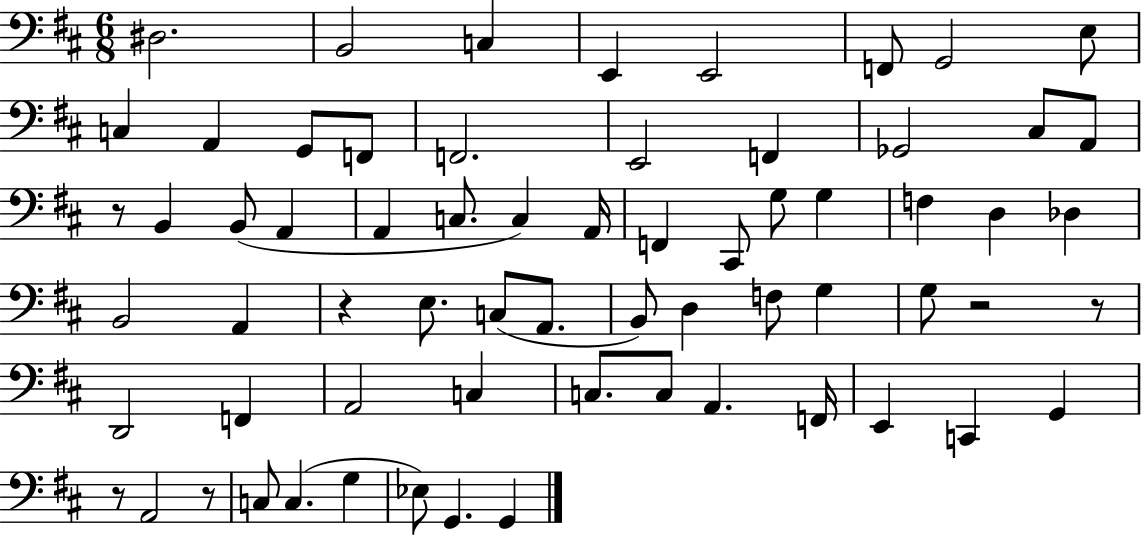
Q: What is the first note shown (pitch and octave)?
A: D#3